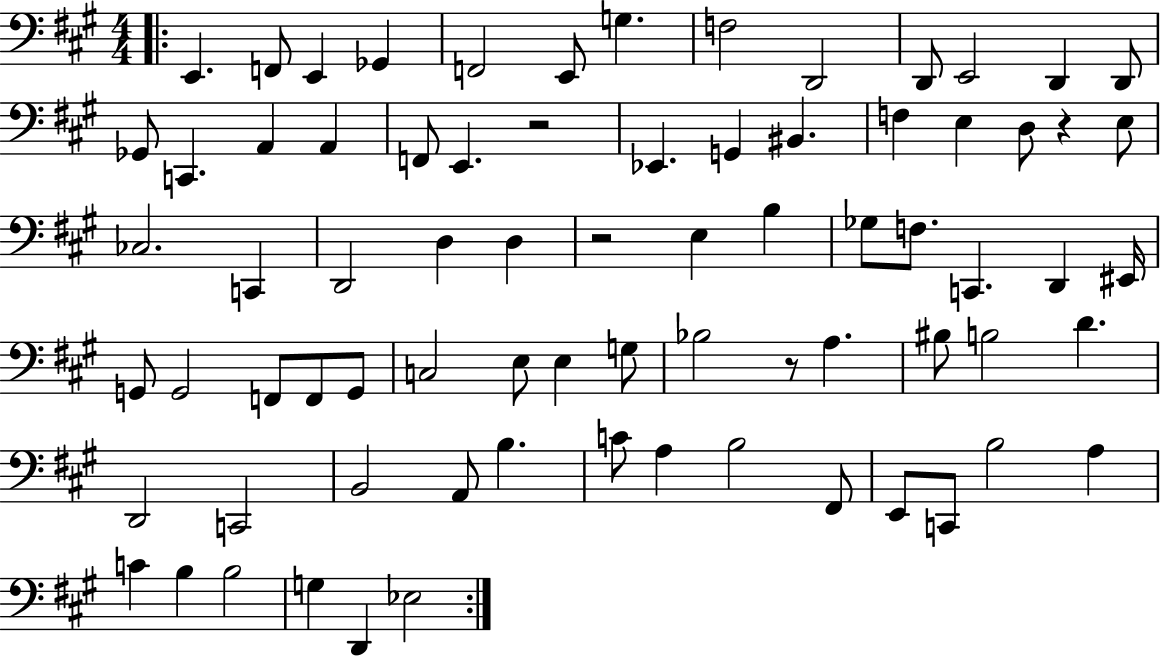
X:1
T:
M:4/4
L:1/8
K:A clef=bass
|: E,,3 =F,, E,,2 _G,,2 | =F,,4 E,, =G,3 | =F,4 D,,4 | D,, E,,4 D,,2 D,, |
_G,, =C,,3 A,,2 A,,2 | =F,, E,,3 z4 | _E,,3 =G,,2 ^B,,3 | =F,2 E,2 D, z2 E, |
_C,6 =C,,2 | D,,4 D,2 D,2 | z4 E,2 B,2 | _G, =F,3/2 =C,,3 D,,2 ^E,,/2 |
=G,, =G,,4 =F,, =F,, =G,, | =C,4 E, E,2 =G, | _B,4 z A,3 | ^B, =B,4 D3 |
D,,4 =C,,4 | B,,4 A,, B,3 | =C A,2 B,4 F,, | E,, =C,, B,4 A,2 |
=C2 B,2 B,4 | =G,2 D,,2 _E,4 :|